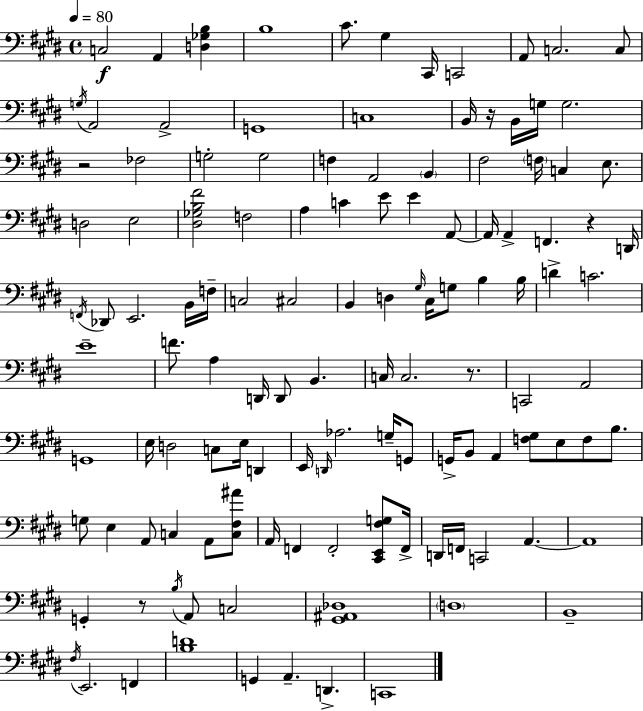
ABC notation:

X:1
T:
M:C
L:1/8
Q:1/4=80
K:E clef=bass
!f!=C,4 A,,2 [=D,_G,B,]2 | B,8 | C3/2 G,2 C,,/2 =C,,4 | A,, =C,6 =C, |
{/=G,/2} A,,4 !accent!A,,4 | =G,,8 | =C,8 | B,,/2 z/2 B,,/2 =G,/2 =G,6 |
z4 _F,4 | .=G,4 =G,4 | =F,2 A,,4 B,,2 | F,4 =F,/2 =C,2 E,3/2 |
=D,4 E,4 | [D,_G,B,F]4 =F,4 | A,2 =C2 E E2 A,,- | A,,/2 !accent!A,,2 =F,,3 z2 =D,,/2 |
{/=F,,/2} _D,, E,,6 B,,/2 !tenuto!=F,/2 | =C,4 ^C,4 | B,,2 =D,2 {G,/2} C,/2 =G, B,2 B,/2 | !accent!=D2 =C6 |
!tenuto!E8 | =F3/2 A,2 =D,,/2 =D,, B,,3 | =C,/2 =C,6 z3/2 | =C,,4 A,,4 |
=G,,8 | E,/2 =D,4 =C, E,/2 =D,,2 | E,,/2 {=D,,/2} _A,6 !tenuto!=G,/2 =G,, | !accent!=G,,/2 B,, A,,2 [=F,^G,] E, =F, B,3/2 |
=G, E,2 A,, =C,2 A,, [=C,F,^A] | A,,/2 =F,,2 .=F,,4 [C,,E,,^F,=G,] !accent!=F,,/2 | =D,,/2 =F,,/2 =C,,4 A,,3- | A,,8 |
.=G,,2 z {/B,/2} A,, =C,4 | [G,,^A,,_D,]8 | =D,8 | !tenuto!B,,8 |
{/F,/2} E,,6 =F,,2 | [B,=D]8 | =G,,2 !tenuto!A,,3 !accent!=D,,3 | =C,,8 |]